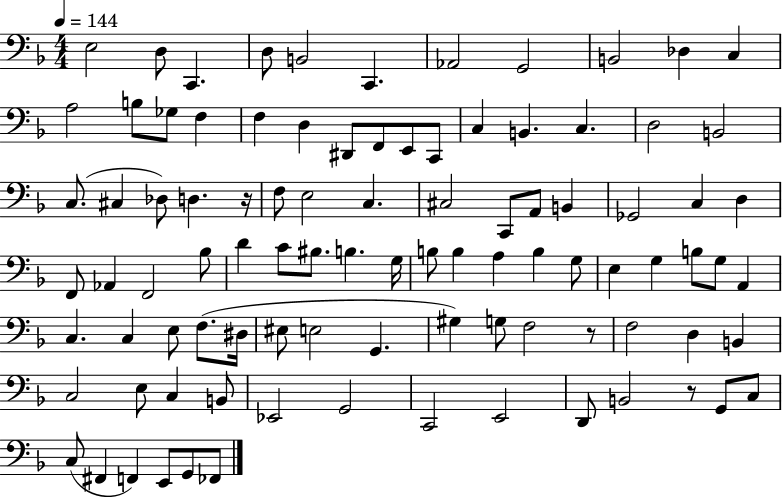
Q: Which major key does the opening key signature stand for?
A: F major